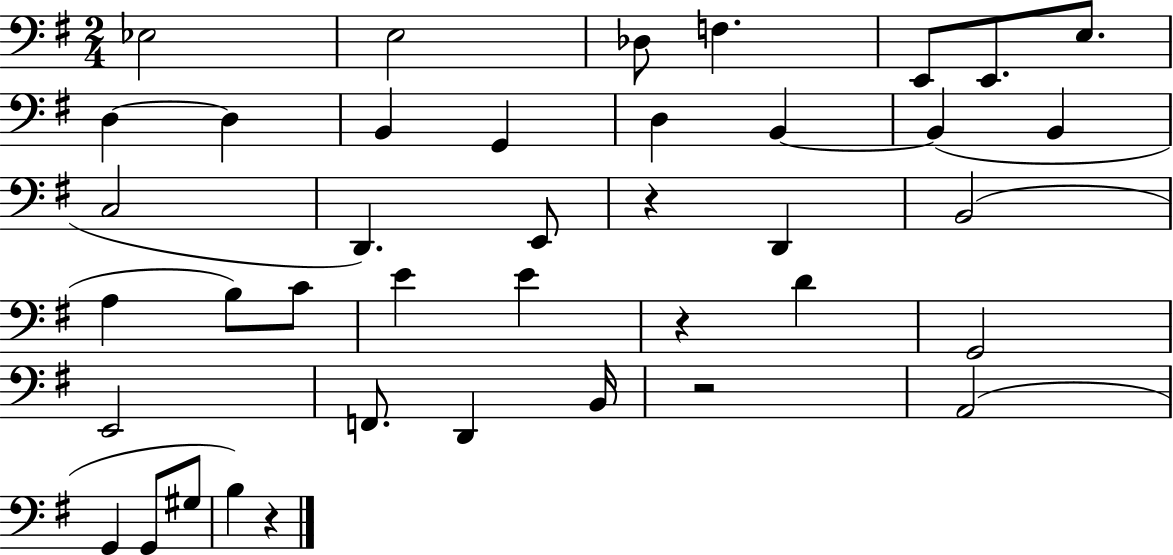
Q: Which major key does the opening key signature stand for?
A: G major